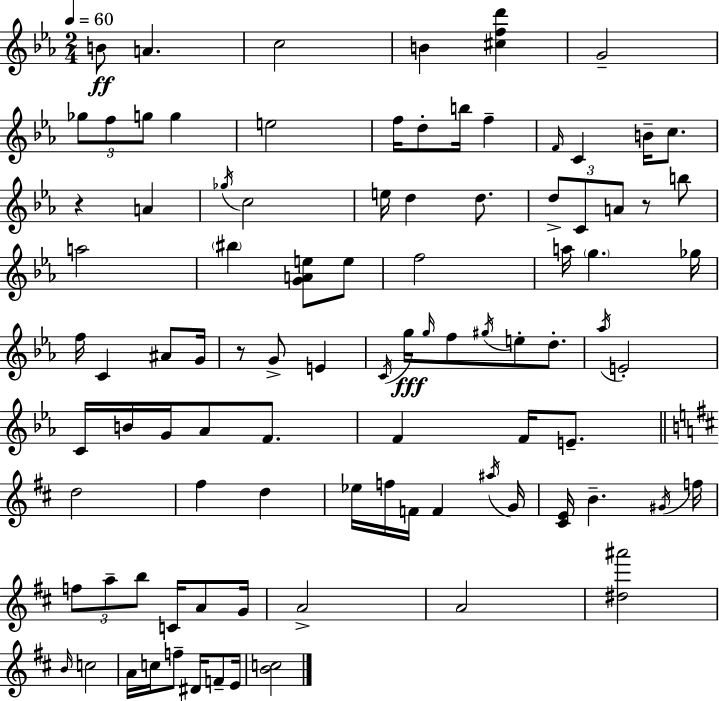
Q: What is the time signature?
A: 2/4